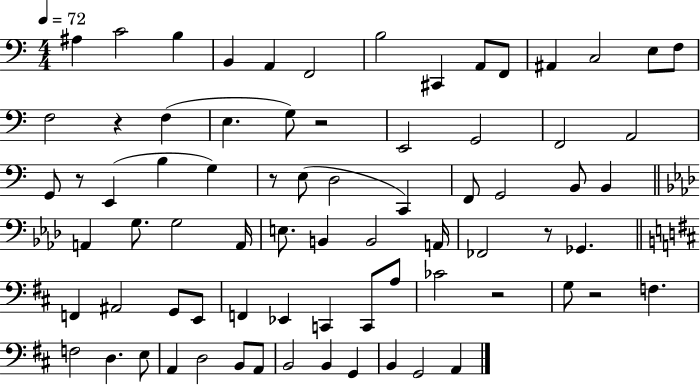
A#3/q C4/h B3/q B2/q A2/q F2/h B3/h C#2/q A2/e F2/e A#2/q C3/h E3/e F3/e F3/h R/q F3/q E3/q. G3/e R/h E2/h G2/h F2/h A2/h G2/e R/e E2/q B3/q G3/q R/e E3/e D3/h C2/q F2/e G2/h B2/e B2/q A2/q G3/e. G3/h A2/s E3/e. B2/q B2/h A2/s Fb2/h R/e Gb2/q. F2/q A#2/h G2/e E2/e F2/q Eb2/q C2/q C2/e A3/e Cb4/h R/h G3/e R/h F3/q. F3/h D3/q. E3/e A2/q D3/h B2/e A2/e B2/h B2/q G2/q B2/q G2/h A2/q